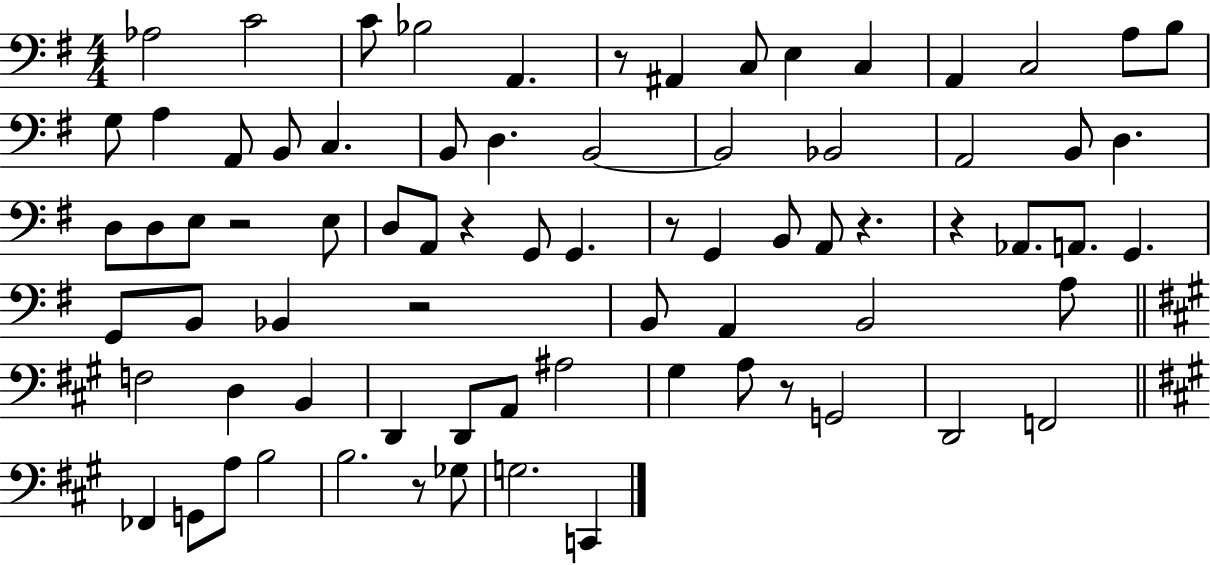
X:1
T:
M:4/4
L:1/8
K:G clef=bass
_A,4 C4 | C _B,4 A,,3 | z ^A,,2 C, E,2 C,2 | A,,2 C,4 A, B, |
G, A,2 A,, B,, C,3 | B,, D,3 B,,4- | B,,4 _B,,4 | A,,4 B,, D,3 |
D, D, E, z4 E, | D, A,, z2 G,, G,,3 | z G,,2 B,, A,, z3 | z2 _A,,3/2 =A,,3/2 G,,3 |
G,, B,, _B,,2 z4 | B,, A,,2 B,,4 A, ||
K:A clef=bass
=F,4 D,2 B,,2 | D,,2 D,, A,, ^A,4 | G,2 A, z =G,,4 | D,,4 =F,,4 ||
K:A clef=bass
_F,,2 =G,, A, B,4 | B,6 z _G, | =G,6 =C,,2 |]